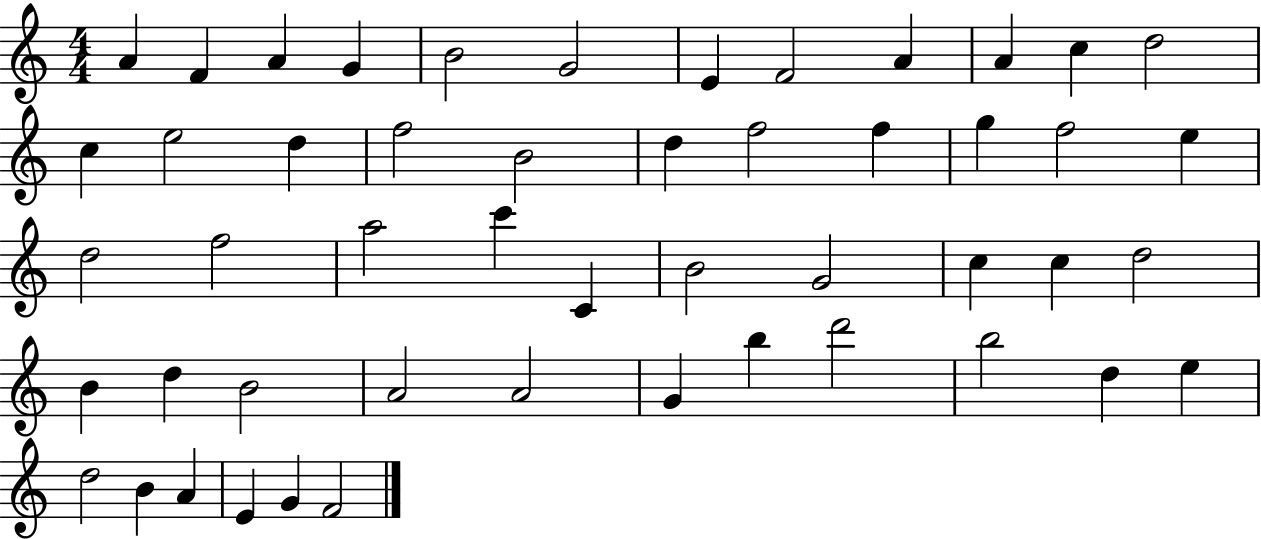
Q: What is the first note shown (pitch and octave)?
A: A4